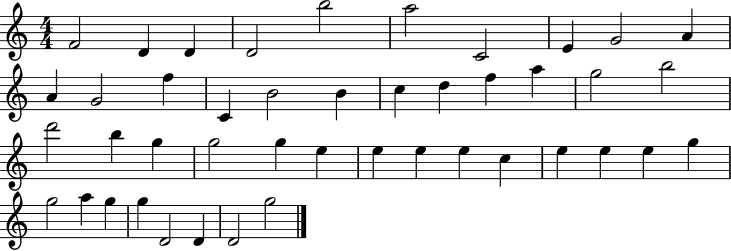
{
  \clef treble
  \numericTimeSignature
  \time 4/4
  \key c \major
  f'2 d'4 d'4 | d'2 b''2 | a''2 c'2 | e'4 g'2 a'4 | \break a'4 g'2 f''4 | c'4 b'2 b'4 | c''4 d''4 f''4 a''4 | g''2 b''2 | \break d'''2 b''4 g''4 | g''2 g''4 e''4 | e''4 e''4 e''4 c''4 | e''4 e''4 e''4 g''4 | \break g''2 a''4 g''4 | g''4 d'2 d'4 | d'2 g''2 | \bar "|."
}